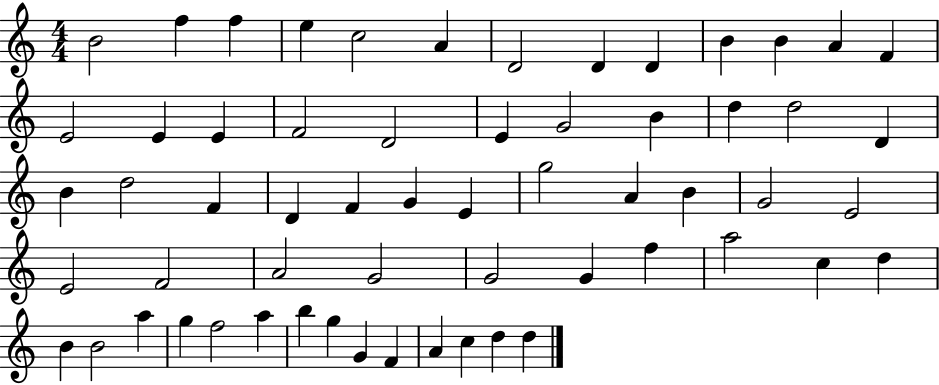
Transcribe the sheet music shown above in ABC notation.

X:1
T:
M:4/4
L:1/8
K:C
B4 f2 f2 | e2 c4 A2 | D4 D2 D2 | B2 B2 A2 F2 |
E4 E2 E2 | F4 D4 | E2 G4 B2 | d2 d4 D2 |
B2 d4 F2 | D2 F2 G2 E2 | g4 A2 B2 | G4 E4 |
E4 F4 | A4 G4 | G4 G2 f2 | a4 c2 d2 |
B2 B4 a2 | g2 f4 a2 | b2 g2 G2 F2 | A2 c2 d2 d2 |]